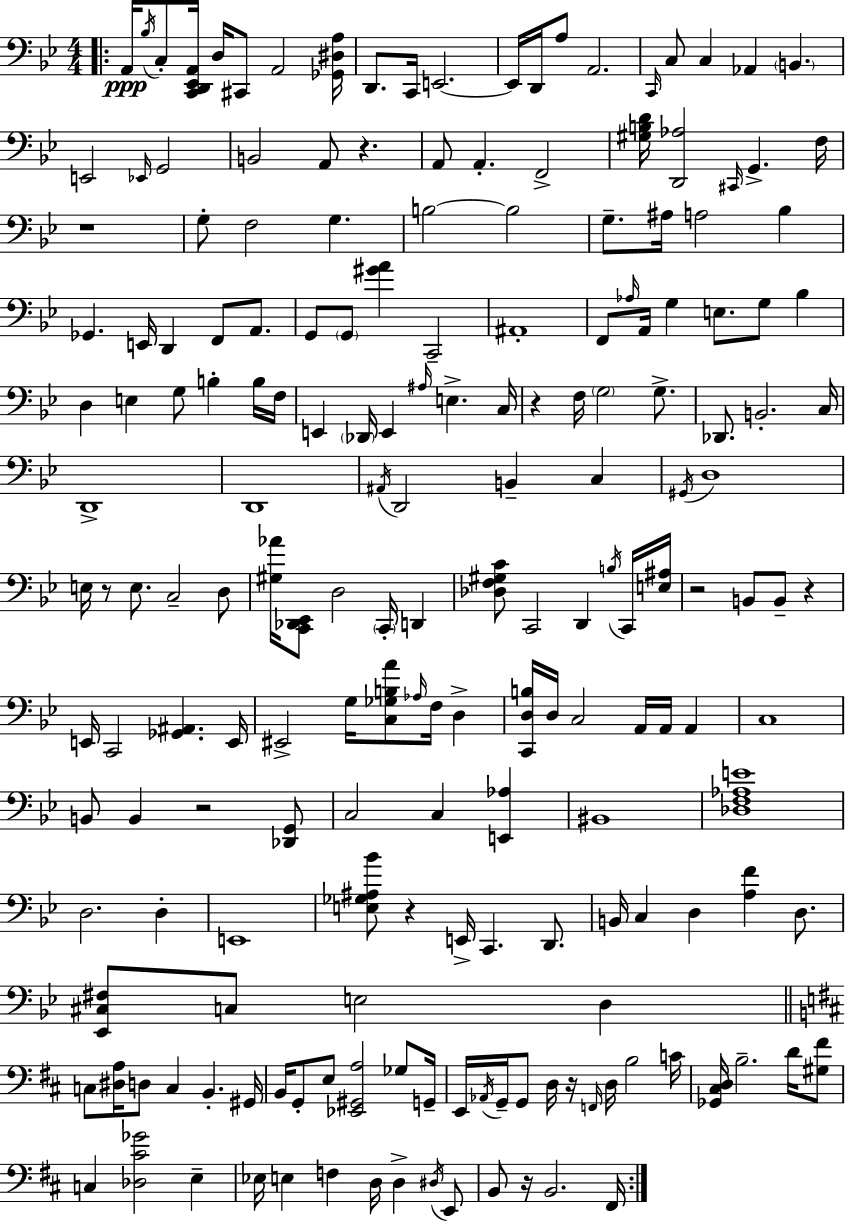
{
  \clef bass
  \numericTimeSignature
  \time 4/4
  \key g \minor
  \repeat volta 2 { \bar ".|:" a,16\ppp \acciaccatura { bes16 } c8-. <c, d, ees, a,>16 d16 cis,8 a,2 <ges, dis a>16 | d,8. c,16 e,2.~ | e,16 d,16 a8 a,2. | \grace { c,16 } c8 c4 aes,4 \parenthesize b,4. | \break e,2 \grace { ees,16 } g,2 | b,2 a,8 r4. | a,8 a,4.-. f,2-> | <gis b d'>16 <d, aes>2 \grace { cis,16 } g,4.-> f16 | \break r1 | g8-. f2 g4. | b2~ b2 | g8.-- ais16 a2 bes4 | \break ges,4. e,16 d,4 f,8 a,8. | g,8 \parenthesize g,8 <gis' a'>4 c,2-- | ais,1-. | f,8 \grace { aes16 } a,16 g4 e8. g8 bes4 | \break d4 e4 g8 b4-. b16 f16 | e,4 \parenthesize des,16 e,4 \grace { ais16 } e4.-> c16 | r4 f16 \parenthesize g2 g8.-> | des,8. b,2.-. c16 | \break d,1-> | d,1 | \acciaccatura { ais,16 } d,2 b,4-- c4 | \acciaccatura { gis,16 } d1 | \break e16 r8 e8. c2-- d8 | <gis aes'>16 <c, des, ees,>8 d2 \parenthesize c,16-. d,4 | <des f gis c'>8 c,2 d,4 \acciaccatura { b16 } c,16 <e ais>16 | r2 b,8 b,8-- r4 | \break e,16 c,2 <ges, ais,>4. e,16 | eis,2-> g16 <c ges b a'>8 \grace { aes16 } f16 d4-> | <c, d b>16 d16 c2 a,16 a,16 a,4 | c1 | \break b,8 b,4 r2 <des, g,>8 | c2 c4 <e, aes>4 | bis,1 | <des f aes e'>1 | \break d2. d4-. | e,1 | <e ges ais bes'>8 r4 e,16-> c,4. d,8. | b,16 c4 d4 <a f'>4 d8. | \break <ees, cis fis>8 c8 e2 d4 | \bar "||" \break \key b \minor c8 <dis a>16 d8 c4 b,4.-. gis,16 | b,16 g,8-. e8 <ees, gis, a>2 ges8 g,16-- | e,16 \acciaccatura { aes,16 } g,16-- g,8 d16 r16 \grace { f,16 } d16 b2 c'16 | <ges, cis d>16 b2.-- d'16 <gis fis'>8 | \break c4 <des cis' ges'>2 e4-- | ees16 e4 f4 d16 d4-> \acciaccatura { dis16 } e,8 | b,8 r16 b,2. fis,16 | }
}